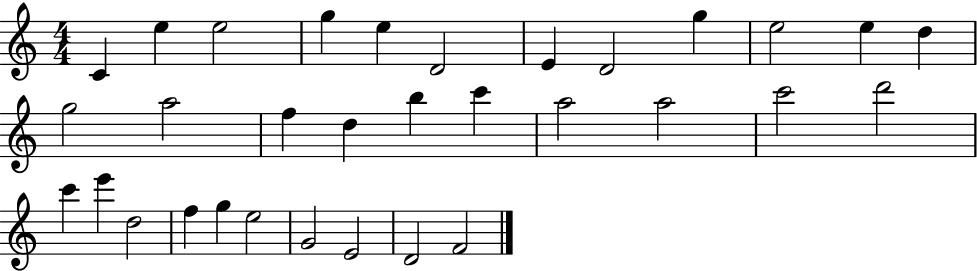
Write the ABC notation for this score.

X:1
T:
M:4/4
L:1/8
K:C
C2 e2 e4 | g2 e2 D4 | E2 D4 g2 | e4 e2 d2 |
g4 a4 | f2 d2 b2 c'2 | a4 a4 | c'4 d'4 |
c'2 e'2 d4 | f2 g2 e4 | G4 E4 | D4 F4 |]